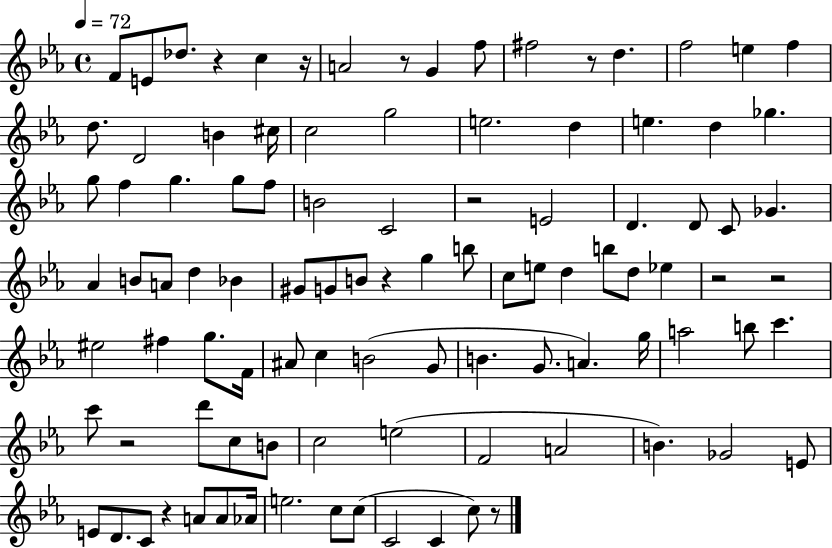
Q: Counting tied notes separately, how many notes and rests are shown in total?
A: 100